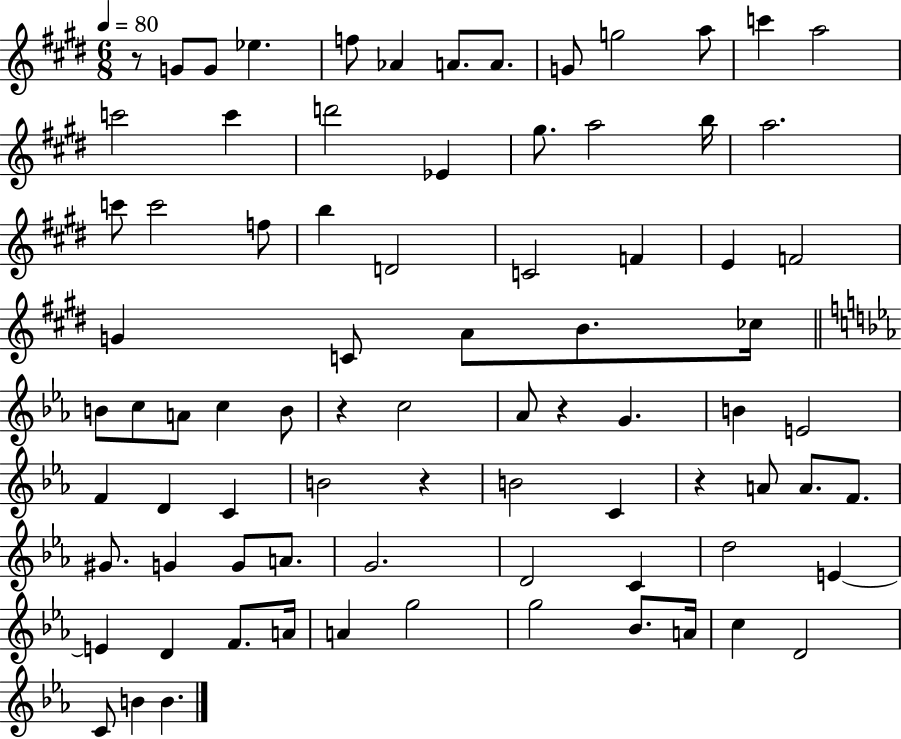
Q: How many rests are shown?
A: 5